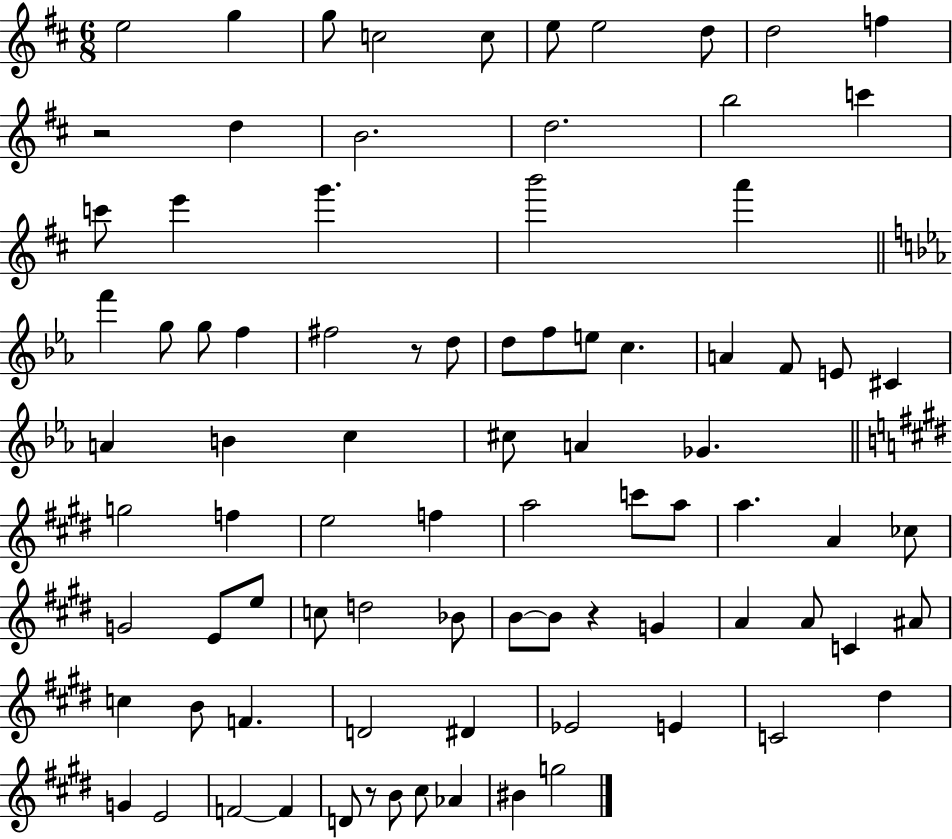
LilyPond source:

{
  \clef treble
  \numericTimeSignature
  \time 6/8
  \key d \major
  e''2 g''4 | g''8 c''2 c''8 | e''8 e''2 d''8 | d''2 f''4 | \break r2 d''4 | b'2. | d''2. | b''2 c'''4 | \break c'''8 e'''4 g'''4. | b'''2 a'''4 | \bar "||" \break \key ees \major f'''4 g''8 g''8 f''4 | fis''2 r8 d''8 | d''8 f''8 e''8 c''4. | a'4 f'8 e'8 cis'4 | \break a'4 b'4 c''4 | cis''8 a'4 ges'4. | \bar "||" \break \key e \major g''2 f''4 | e''2 f''4 | a''2 c'''8 a''8 | a''4. a'4 ces''8 | \break g'2 e'8 e''8 | c''8 d''2 bes'8 | b'8~ b'8 r4 g'4 | a'4 a'8 c'4 ais'8 | \break c''4 b'8 f'4. | d'2 dis'4 | ees'2 e'4 | c'2 dis''4 | \break g'4 e'2 | f'2~ f'4 | d'8 r8 b'8 cis''8 aes'4 | bis'4 g''2 | \break \bar "|."
}